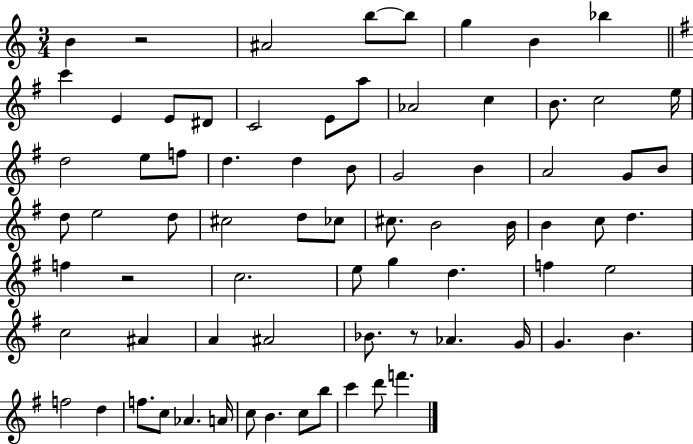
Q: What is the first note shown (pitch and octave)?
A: B4